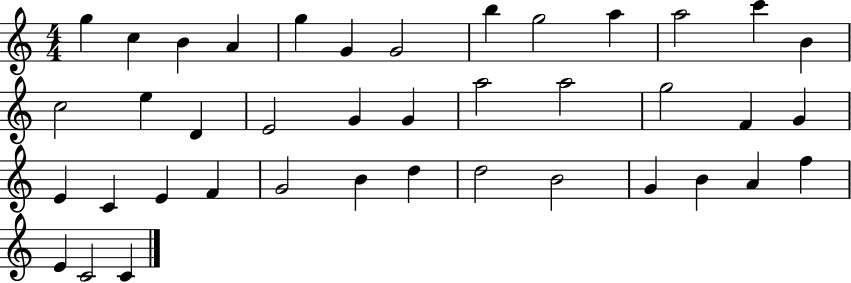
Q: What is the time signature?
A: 4/4